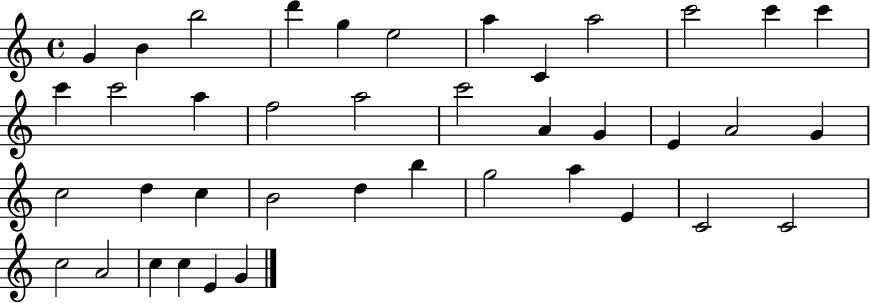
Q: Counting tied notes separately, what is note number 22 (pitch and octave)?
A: A4